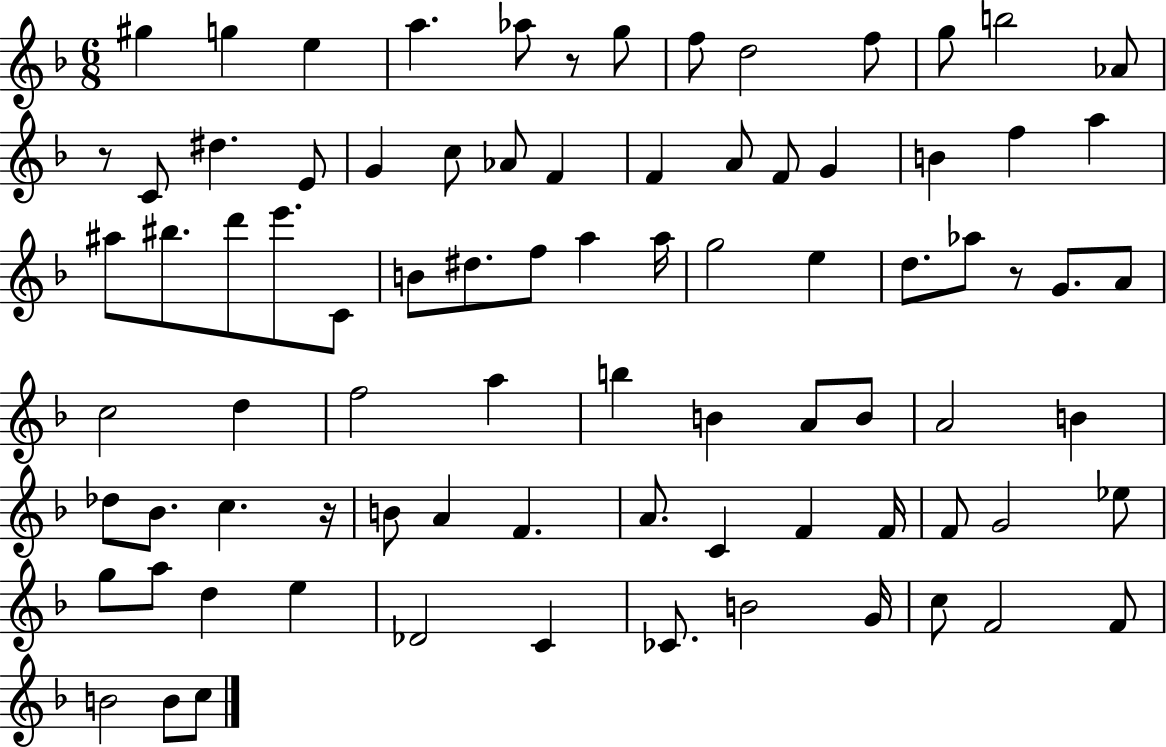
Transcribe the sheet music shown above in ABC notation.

X:1
T:
M:6/8
L:1/8
K:F
^g2 =g2 e2 | a3 _a z g | f d4 f | g =b4 _A |
z C ^d3 E | G2 c _A F2 | F2 A F G2 | =B2 f2 a2 |
^a ^b3/2 d' e'3/2 C | =B ^d3/2 f a2 a/2 | g4 e2 | d3/2 _a z G3/2 =A |
c4 d2 | f4 a2 | =b2 =B2 A =B | A4 =B2 |
_d B3/2 c3 z/2 | =B A2 F3 | A3/2 C2 F2 F/2 | F G4 _e |
g a d2 e2 | _D4 C2 | _C3/2 =B4 G/2 | c F4 F |
=B4 =B c |]